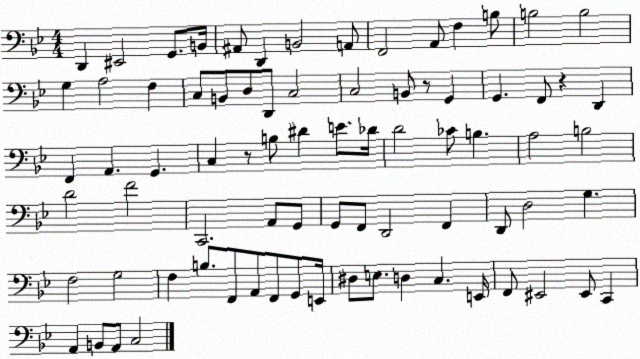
X:1
T:
M:4/4
L:1/8
K:Bb clef=bass
D,,2 ^E,,4 G,,3/2 =B,,/2 | ^A,, D,,2 =B,,4 =A,, | F,,4 A,, F,2 =B, | =B,4 =B,4 |
G,2 A,4 F,2 | C, =B,, D, D,, C,4 | C,4 =B,, z G,,2 | G,,3 F,, z2 D,,2 |
F,,2 A,,3 G,,3 | C,2 z =B, ^D2 =E3/2 _D/2 | D4 _C =B,3 | A,4 =B,4 |
D4 F4 | C,,6 A,, G,, | G,, F,, D,,4 F,,2 | D,, D,4 G,3 |
F,4 G,4 | F,2 =B,3/2 F,, A,, F,, G,, =E,,/2 | ^D, =E,3/2 =D,2 C,3 =E,,/2 | F,, ^E,,4 ^E,, C,,2 |
A,,2 =B,, A,, C,4 |]